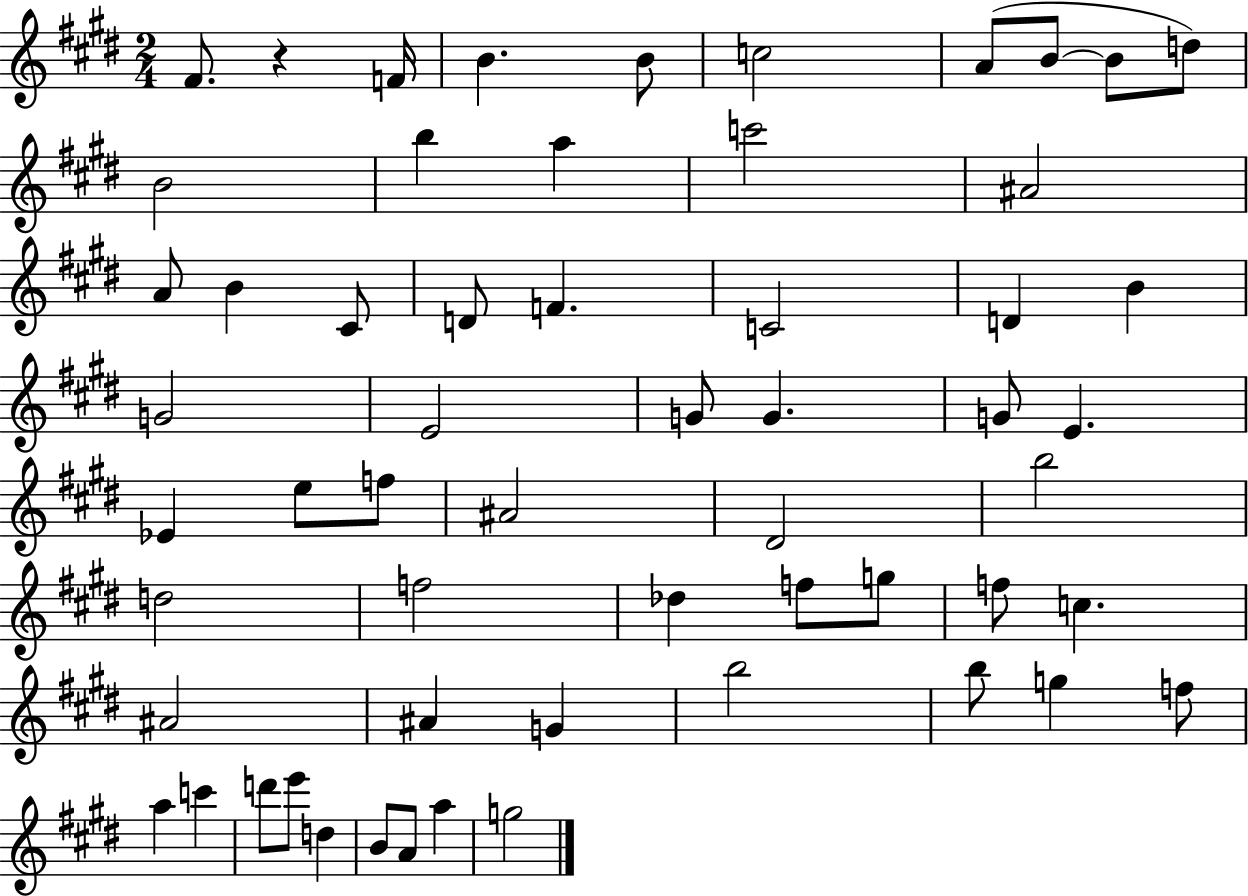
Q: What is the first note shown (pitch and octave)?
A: F#4